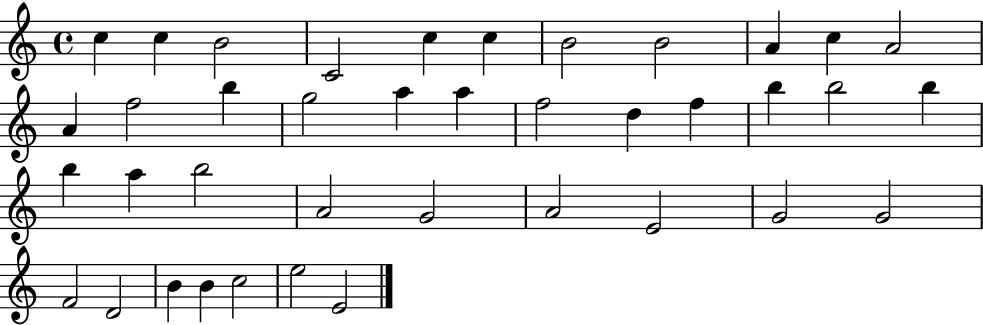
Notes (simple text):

C5/q C5/q B4/h C4/h C5/q C5/q B4/h B4/h A4/q C5/q A4/h A4/q F5/h B5/q G5/h A5/q A5/q F5/h D5/q F5/q B5/q B5/h B5/q B5/q A5/q B5/h A4/h G4/h A4/h E4/h G4/h G4/h F4/h D4/h B4/q B4/q C5/h E5/h E4/h